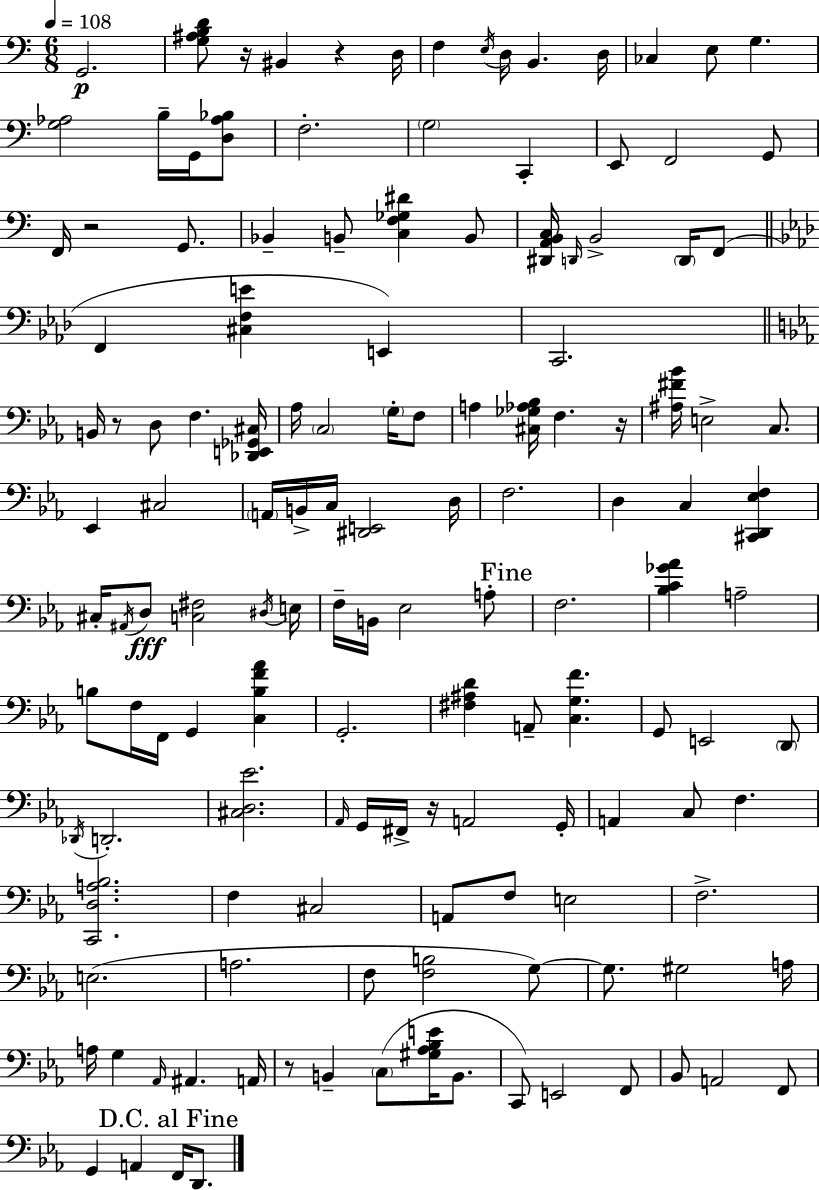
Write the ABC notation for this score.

X:1
T:
M:6/8
L:1/8
Q:1/4=108
K:C clef=bass
!p!G,,6 | [G,^A,B,D] z/2 ^B,,2 z2 D,/2 | F,2 {/E,/2} D,/2 B,,3 D,/2 | _C,2 E, G,3 |
[G,_A,]4 !tenuto!B,/2 G,,/2 [D,_A,_B,] | .F,6 | G,4 .C,,2 | E,, F,,4 G,, |
F,,/2 z4 G,,3/2 | !tenuto!_B,,2 !tenuto!=B,, [C,F,_G,^D]2 =B,, | [^D,,A,,B,,C,]/2 {=D,,/2} !accent!B,,4 =D,,/2 (F,, ||
K:Ab clef=bass
F,,2 [^C,F,=E]2 =E,,2) | C,,6 ||
K:Cm clef=bass
=B,,/2 z D, F,3 [_D,,=E,,_G,,^C,]/2 | A,/2 C,4 .G,/2 F, | =A,2 [^C,_G,_A,B,]/2 F,3 z/2 | [^A,^FB]/2 !accent!=E,4 C,3/2 |
E,,2 ^C,4 | =A,,/2 !accent!=B,,/2 C,/2 [^D,,=E,,]4 =D,/2 | F,6 | D,2 C,2 [^C,,D,,E,F,]2 |
.^C,/2 {/^A,,/2} !fff!D, [=C,^F,]4 {/^D,/2} =E,/2 | !tenuto!F,/2 =B,,/2 E,4 .=A, "^Fine"| F,6 | [B,C_GA]2 !tenuto!=A,4 |
=B, F,/2 F,,/2 G,,2 [C,=B,FA]2 | .G,,6 | [^F,^A,D]2 !tenuto!=A,, [C,G,=F]3 | G,, =E,,4 D,, |
{/_D,,/2} .=D,,6 | [^C,D,E]6 | {A,,/2} G,,/2 !accent!^F,,/2 z/2 =A,,4 .G,,/2 | =A,,2 C, F,3 |
[C,,D,=A,B,]6 | F,2 ^C,4 | =A,, F, =E,4 | !accent!F,6 |
(=E,6 | =A,6 | F, [F,=B,]4 G,-) | G,3/2 ^G,4 =A,/2 |
=A,/2 G,2 {_A,,/2} ^A,,3 =A,,/2 | z !tenuto!=B,,2 (C, [^G,A,_B,=E]/2 =B,,3/2 | C,,) =E,,4 F,, | B,, =A,,4 F,, |
G,,2 =A,,2 F,,/2 D,,3/2 "^D.C. al Fine"|]